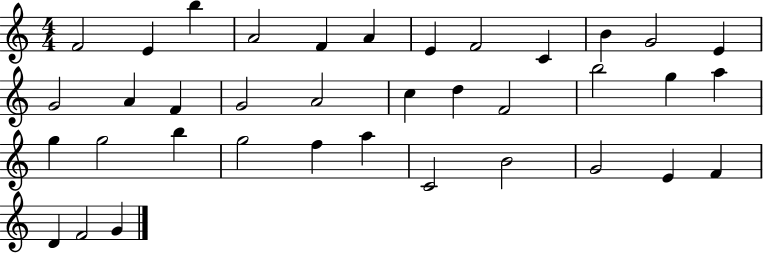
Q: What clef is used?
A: treble